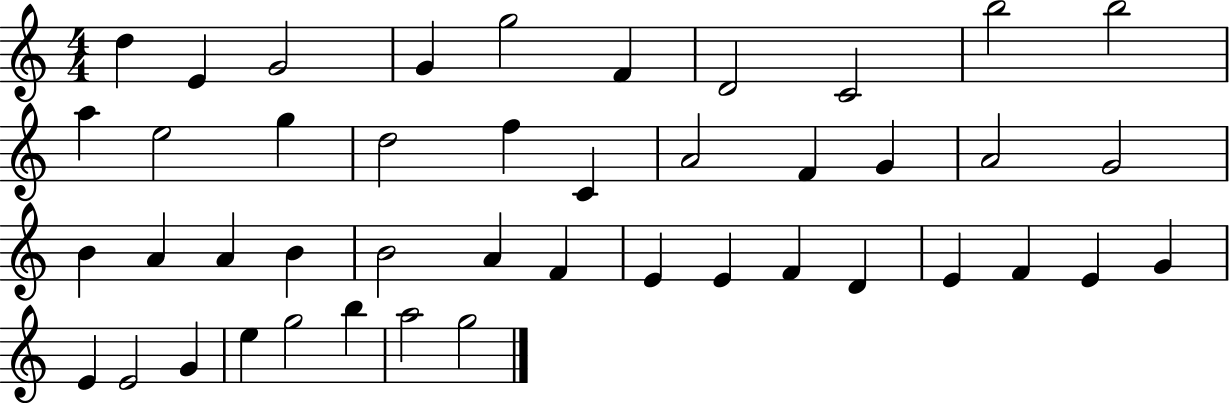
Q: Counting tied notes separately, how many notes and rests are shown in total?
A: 44